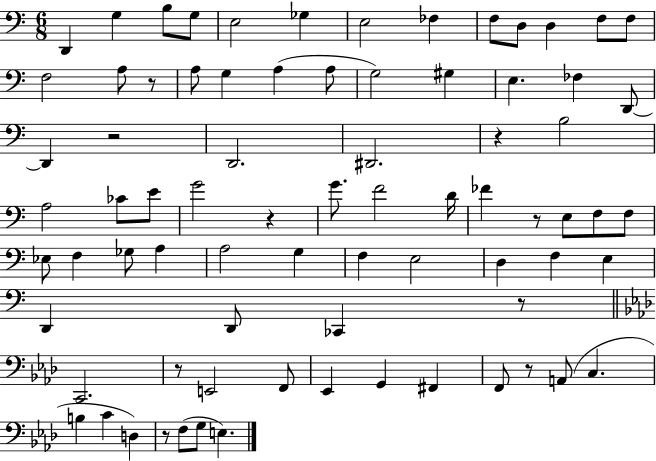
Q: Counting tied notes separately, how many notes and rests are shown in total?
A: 77